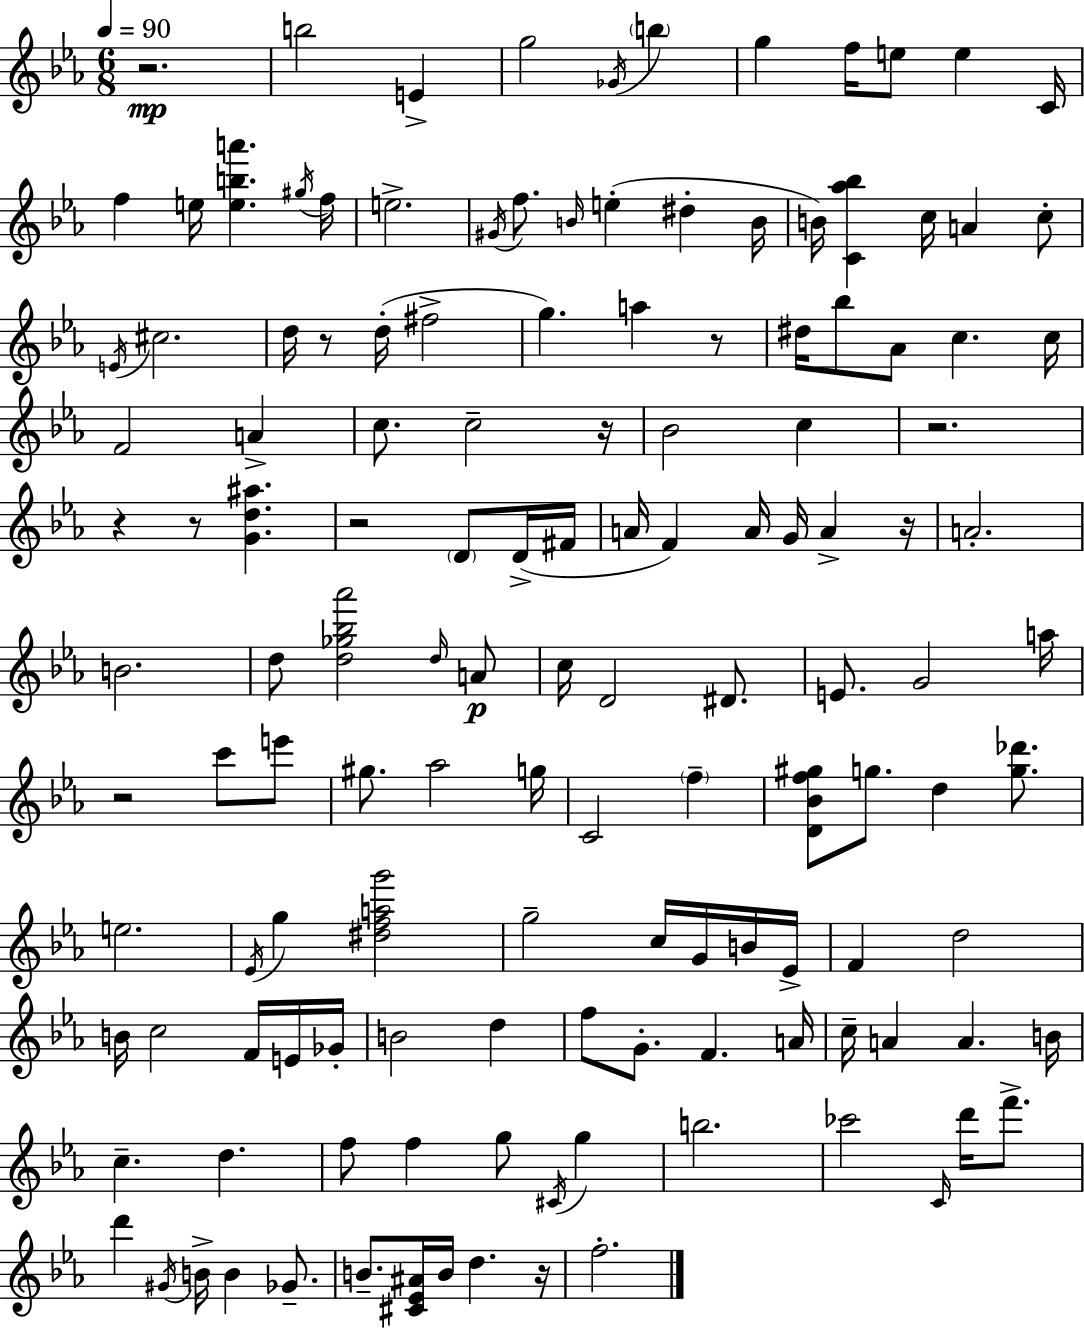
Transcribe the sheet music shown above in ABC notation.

X:1
T:
M:6/8
L:1/8
Q:1/4=90
K:Eb
!mp!z6 | =b4 !accent!=E2 | g4 {/_G/2} =b2 | g2 f/2 =e =e2 C/2 |
f2 =e/2 [=e=b=a']3 {/^g/2} f/2 | !accent!=e6 | {/^G/2} f3/2 {=B/2} (.=e2 .^d2 =B/2 | =B/2) [Ca_b]2 c/2 =A2 .c |
{/=E/2} ^c6 | d/2 z (.d/2 !accent!^f4 | g3) =a2 z | ^d/2 b A c3 c/2 |
F4 !accent!=A2 | c3/2 !tenuto!c4 z/2 | B4 c2 | z6 |
z2 z [Gd^a]3 | z4 D (!accent!D/2 ^F/2 | =A/2 F2) =A/2 G/2 !accent!=A2 z/2 | .=A6 |
=B6 | d [d_gba']4 {d/2} !p!=A | c/2 D4 ^D3/2 | =E3/2 G4 =a/2 |
z4 c' =e' | ^g3/2 a4 =g/2 | C4 !tenuto!f2 | [DBf^g] =g3/2 d2 [=g_d']3/2 |
=e6 | {/E/2} g2 [^df=ag']4 | !tenuto!g4 c/2 G/2 =B/2 !accent!E/2 | F2 d4 |
=B/2 c4 F/2 =E/2 ._G/2 | =B4 d2 | f .G3/2 F3 =A/2 | !tenuto!c/2 =A2 =A3 =B/2 |
!tenuto!c3 d3 | f f2 g {/^C/2} g2 | =b6 | _c'4 {=C/2} d'/2 !accent!f'3/2 |
d'2 {/^G/2} !accent!=B/2 =B2 !tenuto!_G3/2 | !tenuto!=B3/2 [^CE^A]/2 =B/2 d3 z/2 | .f6 |]